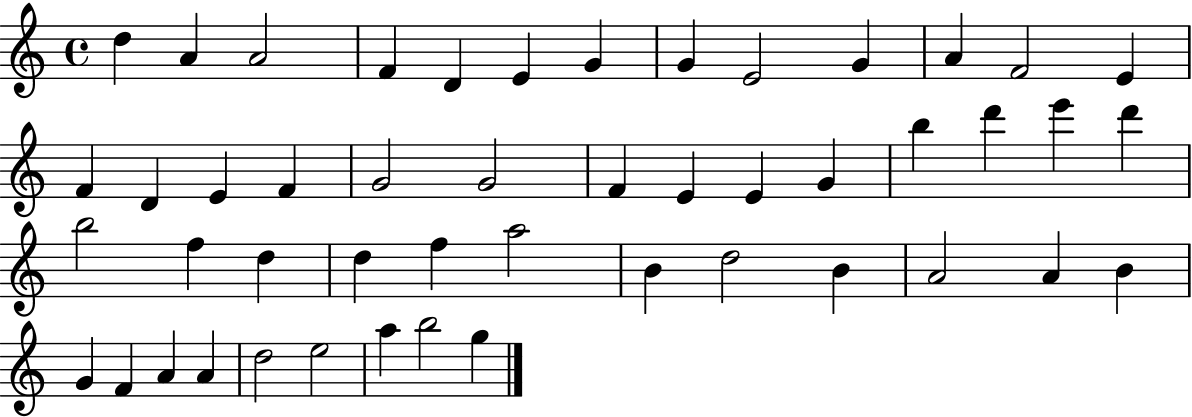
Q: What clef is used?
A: treble